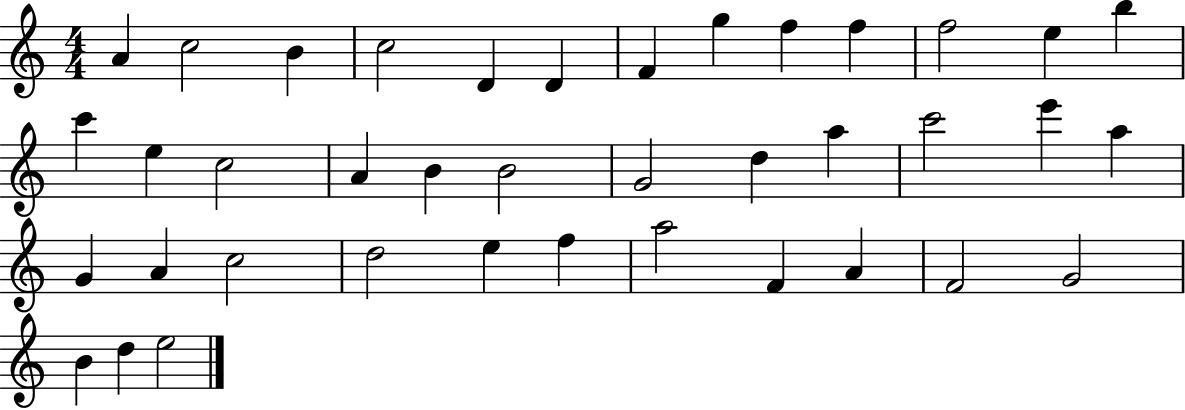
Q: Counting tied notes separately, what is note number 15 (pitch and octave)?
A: E5